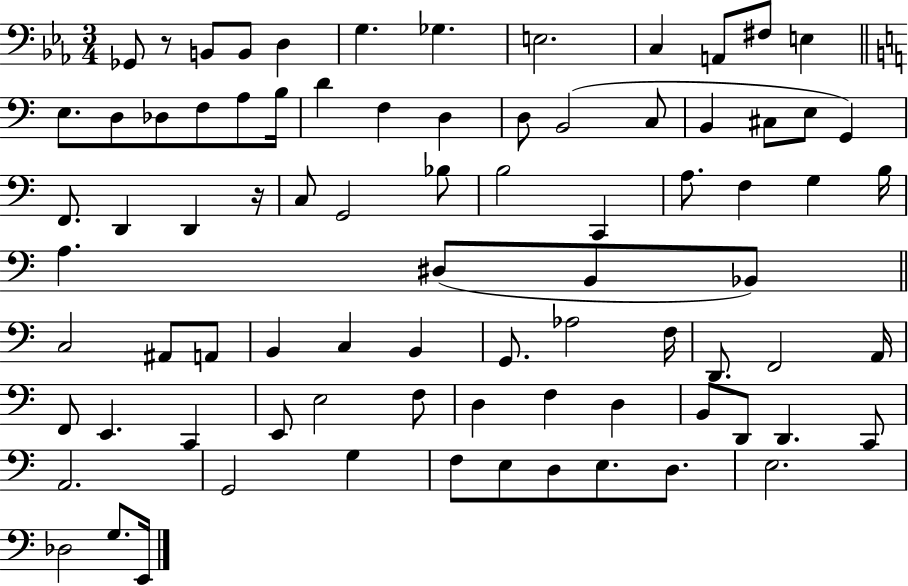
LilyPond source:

{
  \clef bass
  \numericTimeSignature
  \time 3/4
  \key ees \major
  ges,8 r8 b,8 b,8 d4 | g4. ges4. | e2. | c4 a,8 fis8 e4 | \break \bar "||" \break \key a \minor e8. d8 des8 f8 a8 b16 | d'4 f4 d4 | d8 b,2( c8 | b,4 cis8 e8 g,4) | \break f,8. d,4 d,4 r16 | c8 g,2 bes8 | b2 c,4 | a8. f4 g4 b16 | \break a4. dis8( b,8 bes,8) | \bar "||" \break \key a \minor c2 ais,8 a,8 | b,4 c4 b,4 | g,8. aes2 f16 | d,8. f,2 a,16 | \break f,8 e,4. c,4 | e,8 e2 f8 | d4 f4 d4 | b,8 d,8 d,4. c,8 | \break a,2. | g,2 g4 | f8 e8 d8 e8. d8. | e2. | \break des2 g8. e,16 | \bar "|."
}